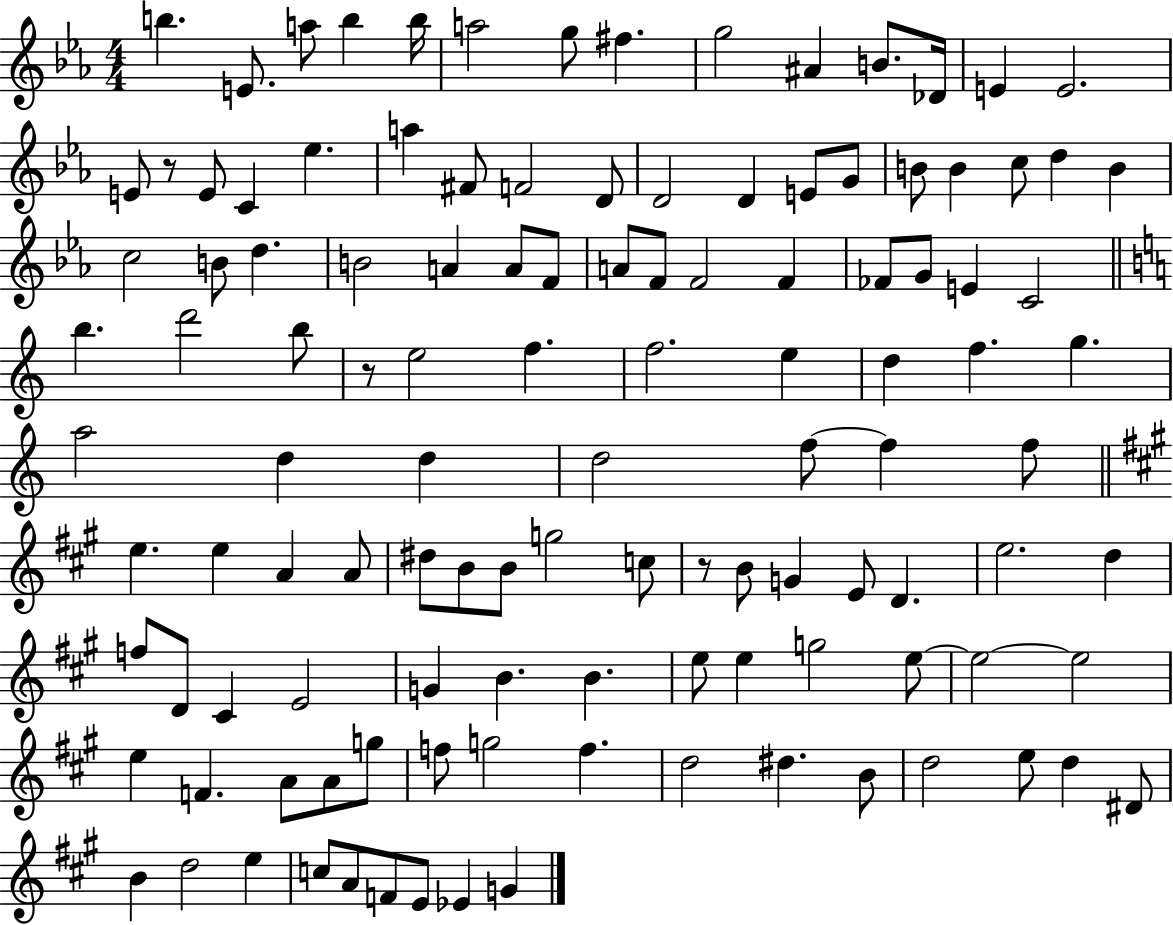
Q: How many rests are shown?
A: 3